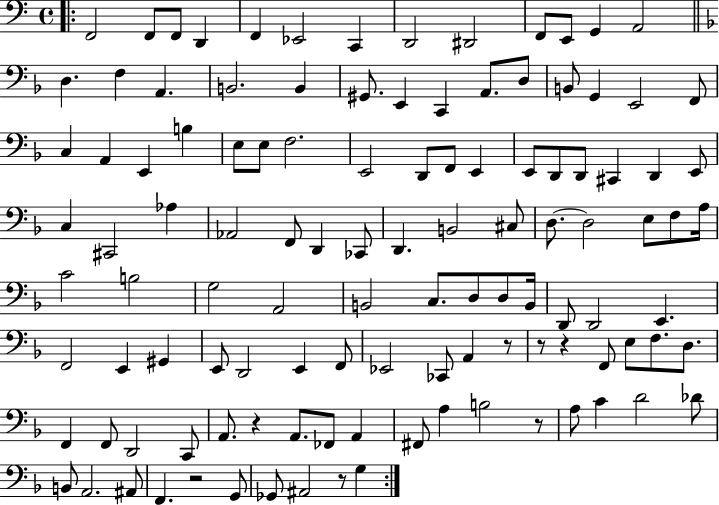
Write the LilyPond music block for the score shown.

{
  \clef bass
  \time 4/4
  \defaultTimeSignature
  \key c \major
  \repeat volta 2 { \bar ".|:" f,2 f,8 f,8 d,4 | f,4 ees,2 c,4 | d,2 dis,2 | f,8 e,8 g,4 a,2 | \break \bar "||" \break \key f \major d4. f4 a,4. | b,2. b,4 | gis,8. e,4 c,4 a,8. d8 | b,8 g,4 e,2 f,8 | \break c4 a,4 e,4 b4 | e8 e8 f2. | e,2 d,8 f,8 e,4 | e,8 d,8 d,8 cis,4 d,4 e,8 | \break c4 cis,2 aes4 | aes,2 f,8 d,4 ces,8 | d,4. b,2 cis8 | d8.~ d2 e8 f8 a16 | \break c'2 b2 | g2 a,2 | b,2 c8. d8 d8 b,16 | d,8 d,2 e,4. | \break f,2 e,4 gis,4 | e,8 d,2 e,4 f,8 | ees,2 ces,8 a,4 r8 | r8 r4 f,8 e8 f8. d8. | \break f,4 f,8 d,2 c,8 | a,8. r4 a,8. fes,8 a,4 | fis,8 a4 b2 r8 | a8 c'4 d'2 des'8 | \break b,8 a,2. ais,8 | f,4. r2 g,8 | ges,8 ais,2 r8 g4 | }
}